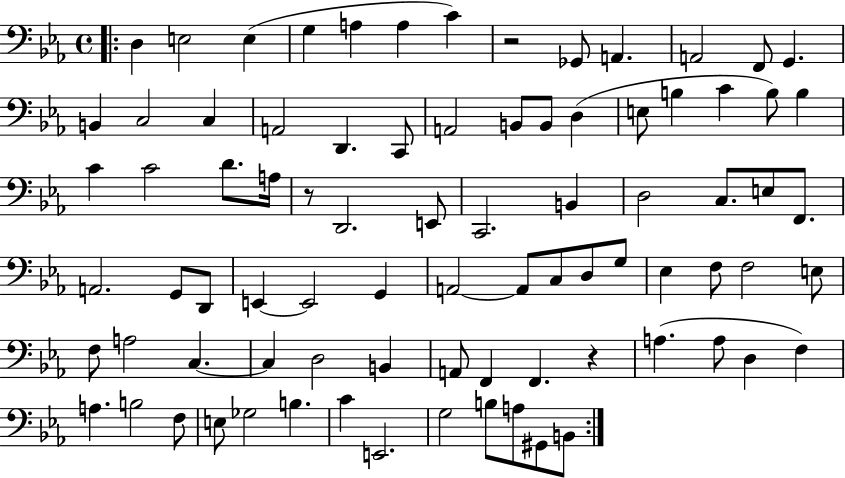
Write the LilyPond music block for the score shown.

{
  \clef bass
  \time 4/4
  \defaultTimeSignature
  \key ees \major
  \repeat volta 2 { \bar ".|:" d4 e2 e4( | g4 a4 a4 c'4) | r2 ges,8 a,4. | a,2 f,8 g,4. | \break b,4 c2 c4 | a,2 d,4. c,8 | a,2 b,8 b,8 d4( | e8 b4 c'4 b8) b4 | \break c'4 c'2 d'8. a16 | r8 d,2. e,8 | c,2. b,4 | d2 c8. e8 f,8. | \break a,2. g,8 d,8 | e,4~ e,2 g,4 | a,2~ a,8 c8 d8 g8 | ees4 f8 f2 e8 | \break f8 a2 c4.~ | c4 d2 b,4 | a,8 f,4 f,4. r4 | a4.( a8 d4 f4) | \break a4. b2 f8 | e8 ges2 b4. | c'4 e,2. | g2 b8 a8 gis,8 b,8 | \break }
}